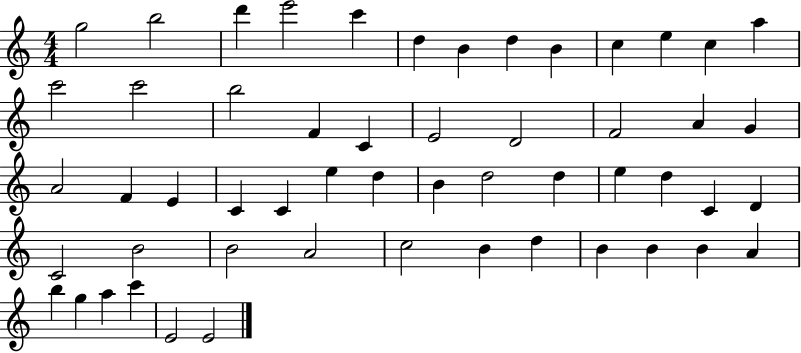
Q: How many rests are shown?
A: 0